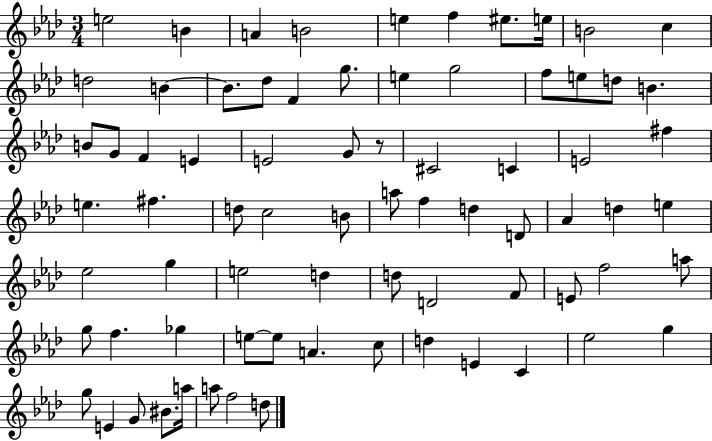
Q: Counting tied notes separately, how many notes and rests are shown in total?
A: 75